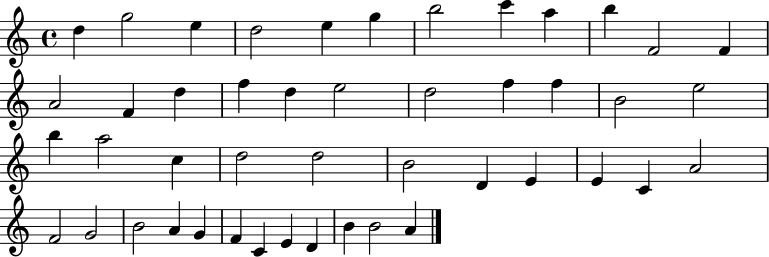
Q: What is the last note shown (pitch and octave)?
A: A4